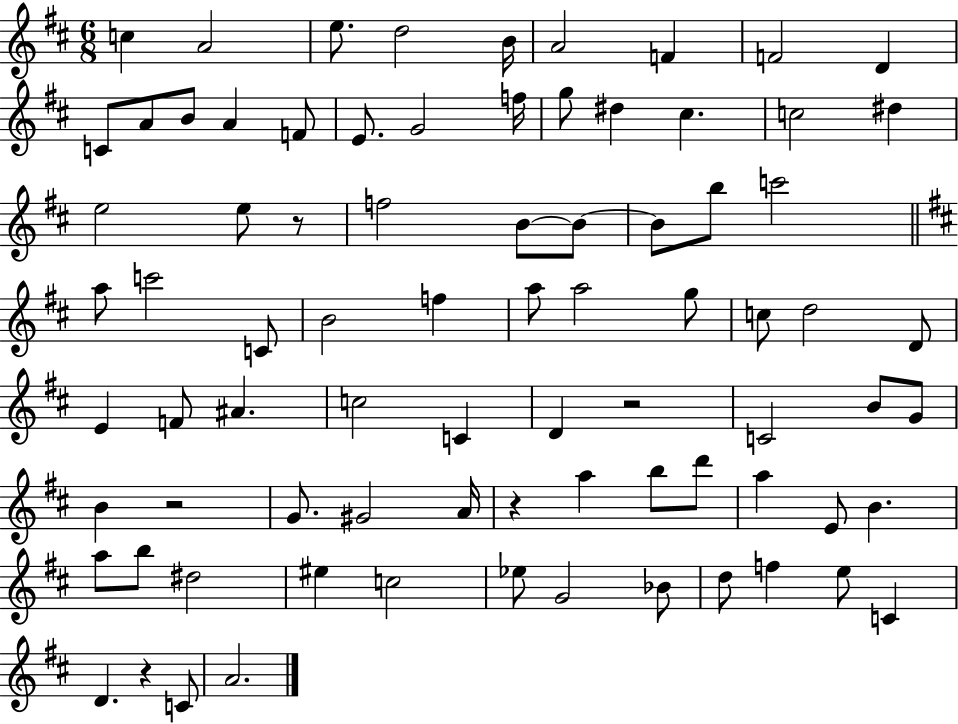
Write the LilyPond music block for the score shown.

{
  \clef treble
  \numericTimeSignature
  \time 6/8
  \key d \major
  c''4 a'2 | e''8. d''2 b'16 | a'2 f'4 | f'2 d'4 | \break c'8 a'8 b'8 a'4 f'8 | e'8. g'2 f''16 | g''8 dis''4 cis''4. | c''2 dis''4 | \break e''2 e''8 r8 | f''2 b'8~ b'8~ | b'8 b''8 c'''2 | \bar "||" \break \key d \major a''8 c'''2 c'8 | b'2 f''4 | a''8 a''2 g''8 | c''8 d''2 d'8 | \break e'4 f'8 ais'4. | c''2 c'4 | d'4 r2 | c'2 b'8 g'8 | \break b'4 r2 | g'8. gis'2 a'16 | r4 a''4 b''8 d'''8 | a''4 e'8 b'4. | \break a''8 b''8 dis''2 | eis''4 c''2 | ees''8 g'2 bes'8 | d''8 f''4 e''8 c'4 | \break d'4. r4 c'8 | a'2. | \bar "|."
}